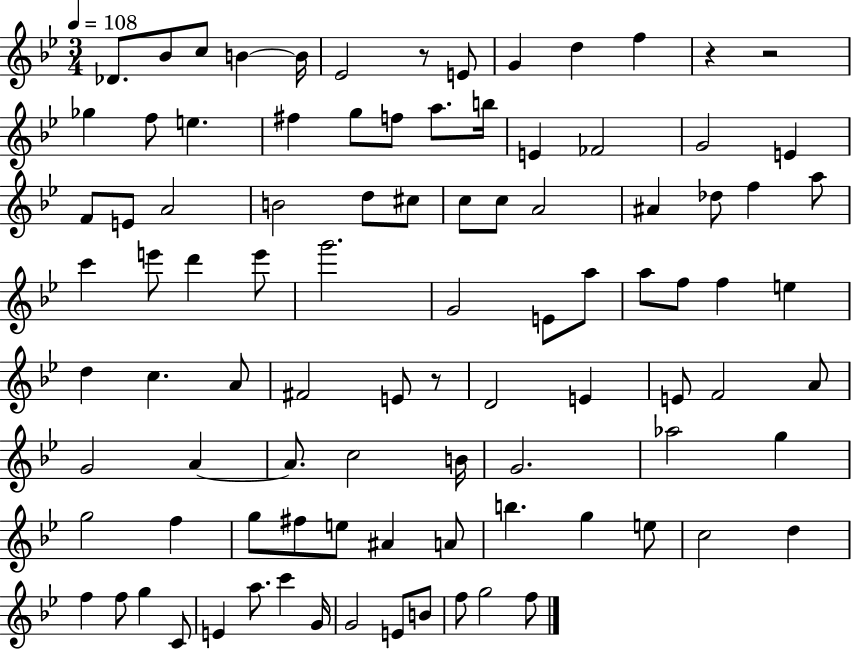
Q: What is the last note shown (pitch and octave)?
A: F5